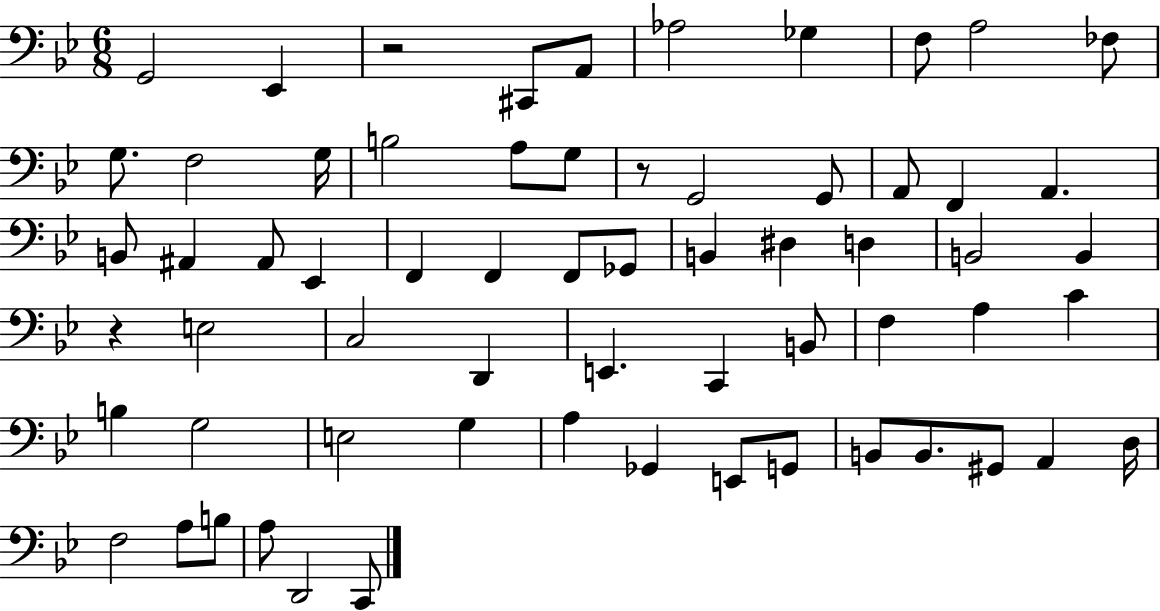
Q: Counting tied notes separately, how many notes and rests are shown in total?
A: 64